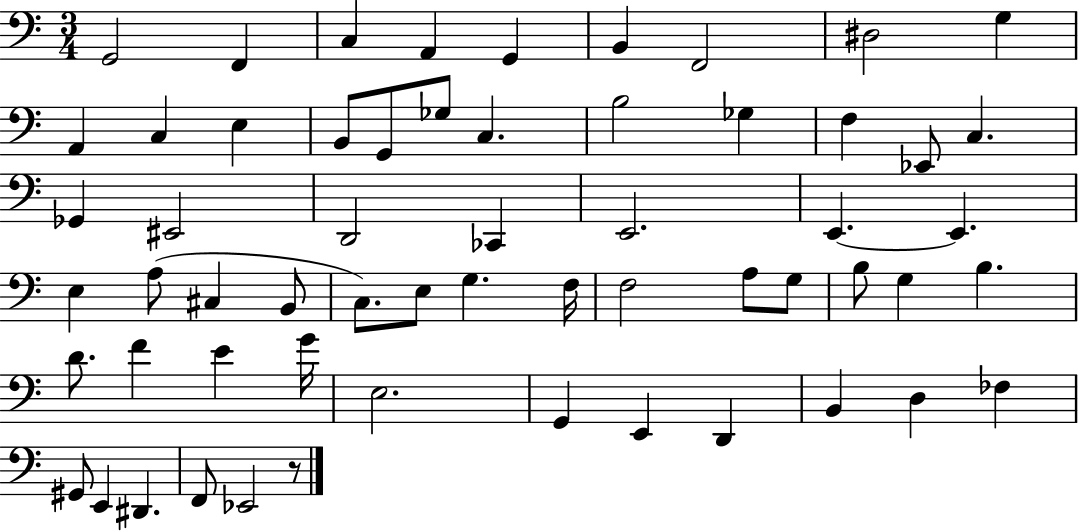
G2/h F2/q C3/q A2/q G2/q B2/q F2/h D#3/h G3/q A2/q C3/q E3/q B2/e G2/e Gb3/e C3/q. B3/h Gb3/q F3/q Eb2/e C3/q. Gb2/q E#2/h D2/h Cb2/q E2/h. E2/q. E2/q. E3/q A3/e C#3/q B2/e C3/e. E3/e G3/q. F3/s F3/h A3/e G3/e B3/e G3/q B3/q. D4/e. F4/q E4/q G4/s E3/h. G2/q E2/q D2/q B2/q D3/q Fb3/q G#2/e E2/q D#2/q. F2/e Eb2/h R/e